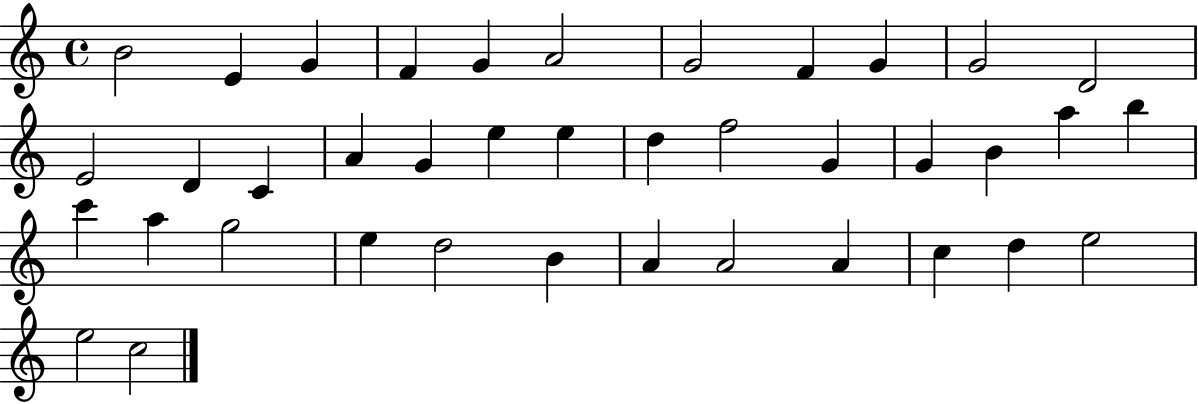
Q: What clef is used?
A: treble